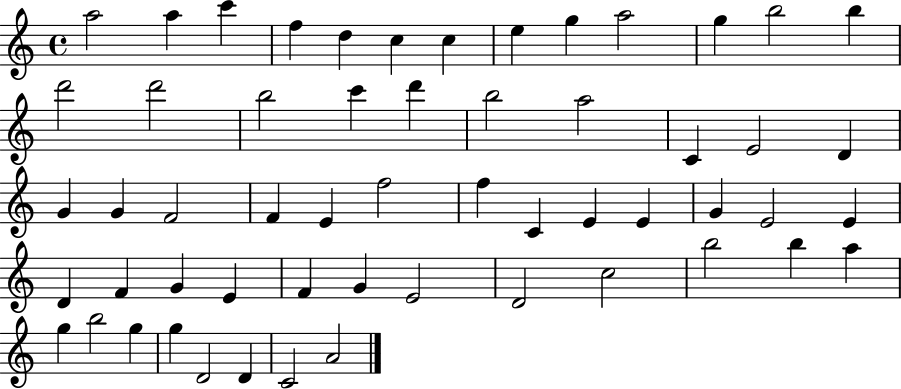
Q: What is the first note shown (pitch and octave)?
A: A5